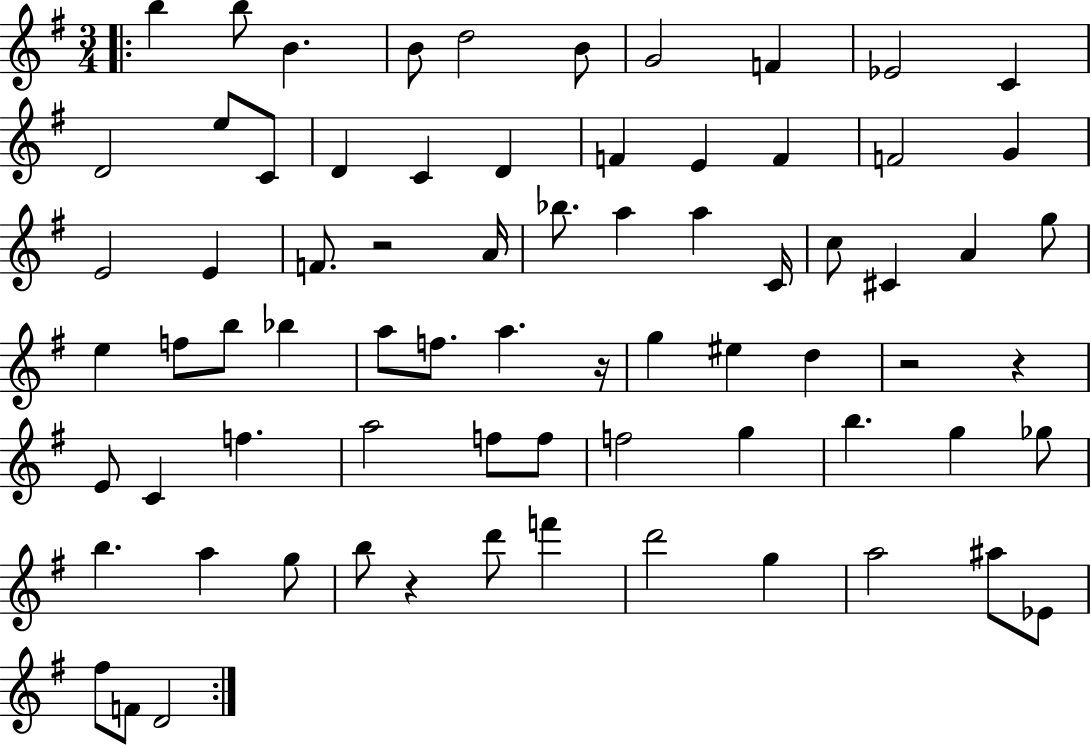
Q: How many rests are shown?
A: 5